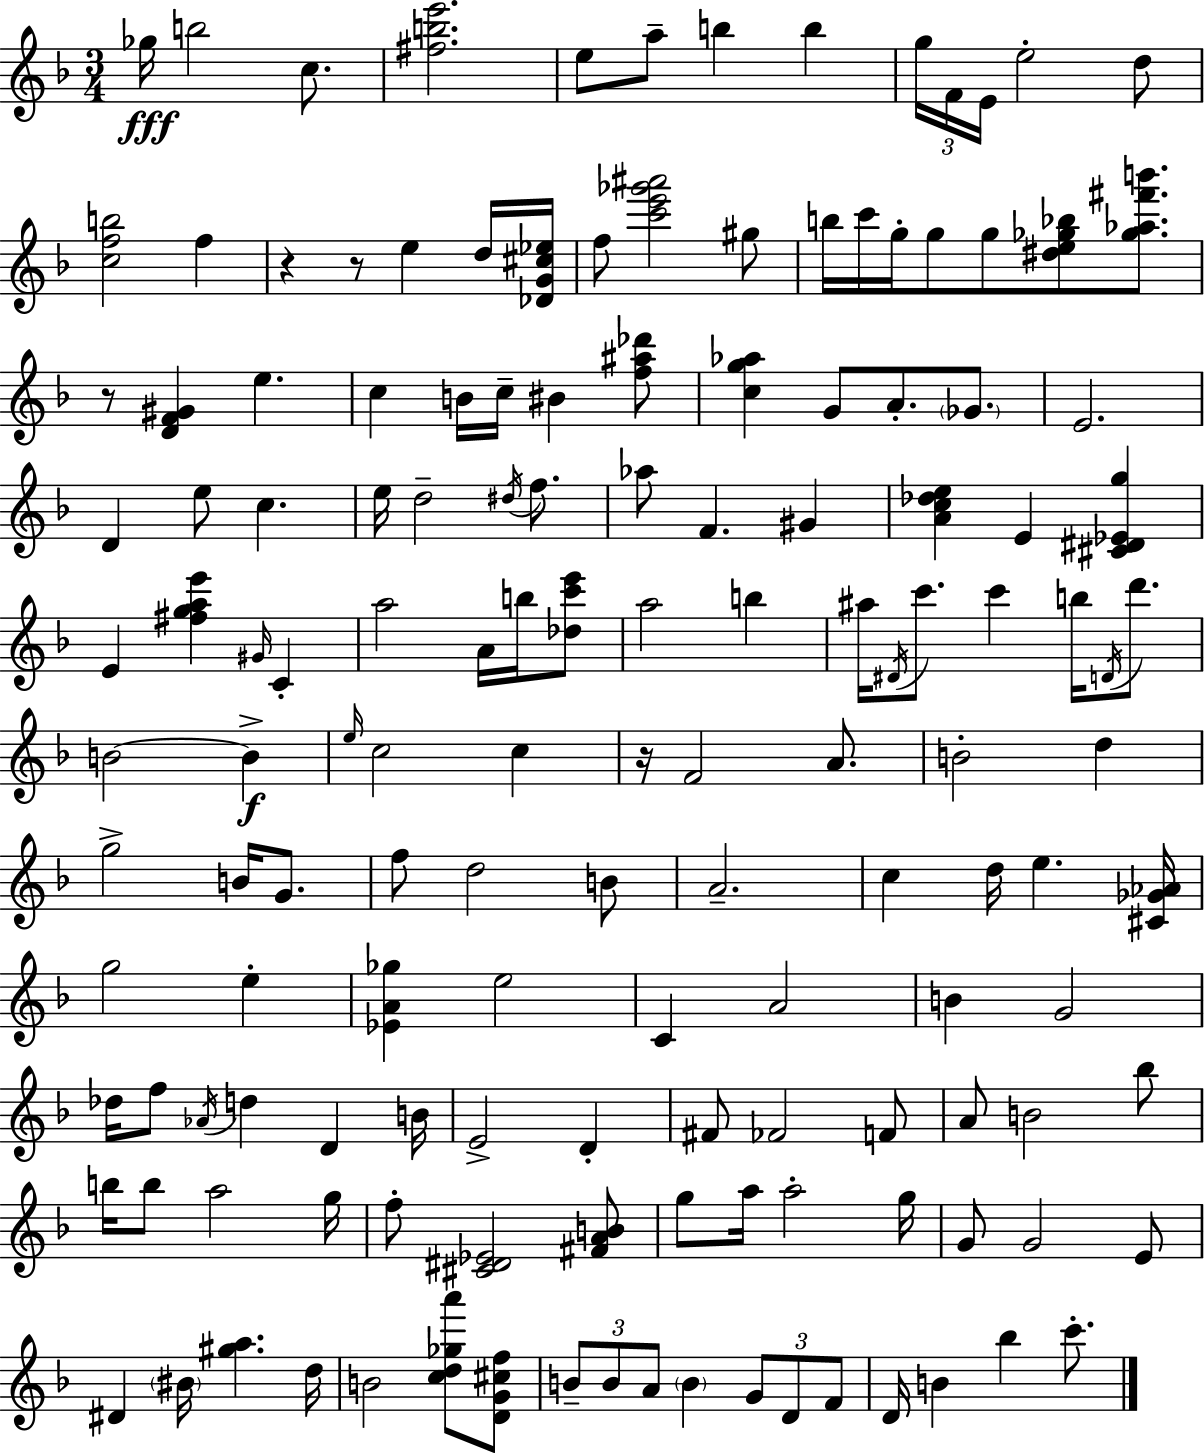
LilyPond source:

{
  \clef treble
  \numericTimeSignature
  \time 3/4
  \key f \major
  ges''16\fff b''2 c''8. | <fis'' b'' e'''>2. | e''8 a''8-- b''4 b''4 | \tuplet 3/2 { g''16 f'16 e'16 } e''2-. d''8 | \break <c'' f'' b''>2 f''4 | r4 r8 e''4 d''16 <des' g' cis'' ees''>16 | f''8 <c''' e''' ges''' ais'''>2 gis''8 | b''16 c'''16 g''16-. g''8 g''8 <dis'' e'' ges'' bes''>8 <ges'' aes'' fis''' b'''>8. | \break r8 <d' f' gis'>4 e''4. | c''4 b'16 c''16-- bis'4 <f'' ais'' des'''>8 | <c'' g'' aes''>4 g'8 a'8.-. \parenthesize ges'8. | e'2. | \break d'4 e''8 c''4. | e''16 d''2-- \acciaccatura { dis''16 } f''8. | aes''8 f'4. gis'4 | <a' c'' des'' e''>4 e'4 <cis' dis' ees' g''>4 | \break e'4 <fis'' g'' a'' e'''>4 \grace { gis'16 } c'4-. | a''2 a'16 b''16 <des'' c''' e'''>8 | a''2 b''4 | ais''16 \acciaccatura { dis'16 } c'''8. c'''4 b''16 \acciaccatura { d'16 } d'''8. | \break b'2~ b'4->\f | \grace { e''16 } c''2 c''4 | r16 f'2 a'8. | b'2-. d''4 | \break g''2-> b'16 g'8. | f''8 d''2 b'8 | a'2.-- | c''4 d''16 e''4. <cis' ges' aes'>16 | \break g''2 e''4-. | <ees' a' ges''>4 e''2 | c'4 a'2 | b'4 g'2 | \break des''16 f''8 \acciaccatura { aes'16 } d''4 d'4 b'16 | e'2-> d'4-. | fis'8 fes'2 f'8 | a'8 b'2 bes''8 | \break b''16 b''8 a''2 g''16 | f''8-. <cis' dis' ees'>2 <fis' a' b'>8 | g''8 a''16 a''2-. g''16 | g'8 g'2 e'8 | \break dis'4 \parenthesize bis'16 <gis'' a''>4. d''16 | b'2 <c'' d'' ges'' a'''>8 <d' g' cis'' f''>8 | \tuplet 3/2 { b'8-- b'8 a'8 } \parenthesize b'4 \tuplet 3/2 { g'8 d'8 f'8 } | d'16 b'4 bes''4 c'''8.-. | \break \bar "|."
}